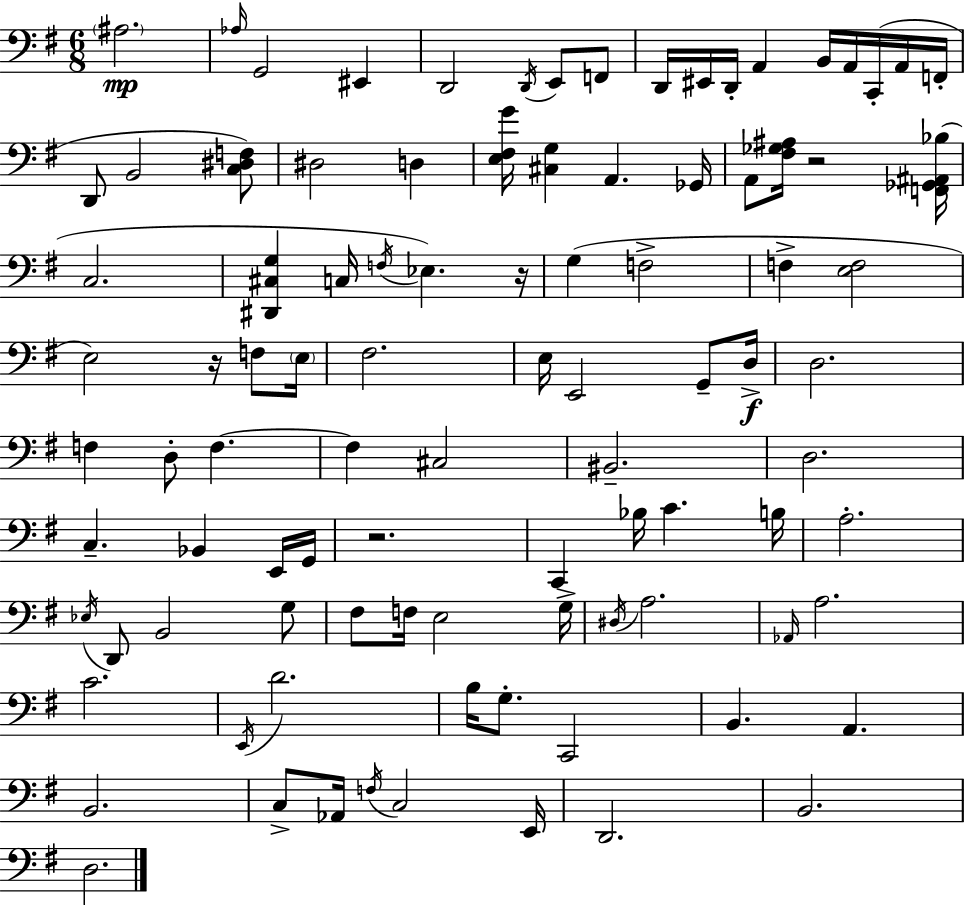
{
  \clef bass
  \numericTimeSignature
  \time 6/8
  \key g \major
  \parenthesize ais2.\mp | \grace { aes16 } g,2 eis,4 | d,2 \acciaccatura { d,16 } e,8 f,8 | d,16 eis,16 d,16-. a,4 b,16 a,16 c,16-.( a,16 f,16-. | \break d,8 b,2 <c dis f>8) | dis2 d4 | <e fis g'>16 <cis g>4 a,4. ges,16 | a,8 <fis ges ais>16 r2 <f, ges, ais, bes>16( | \break c2. | <dis, cis g>4 c16 \acciaccatura { f16 }) ees4. r16 | g4( f2-> | f4-> <e f>2 | \break e2) r16 f8 \parenthesize e16 | fis2. | e16 e,2 g,8-- d16->\f | d2. | \break f4 d8-. f4.~ | f4 cis2 | bis,2.-- | d2. | \break c4.-- bes,4 e,16 g,16 | r2. | c,4 bes16 c'4. b16 | a2.-. | \break \acciaccatura { ees16 } d,8 b,2 g8 | fis8 f16 e2 g16-> | \acciaccatura { dis16 } a2. | \grace { aes,16 } a2. | \break c'2. | \acciaccatura { e,16 } d'2. | b16 g8.-. c,2 | b,4. a,4. | \break b,2. | c8-> aes,16 \acciaccatura { f16 } c2 e,16 | d,2. | b,2. | \break d2. | \bar "|."
}